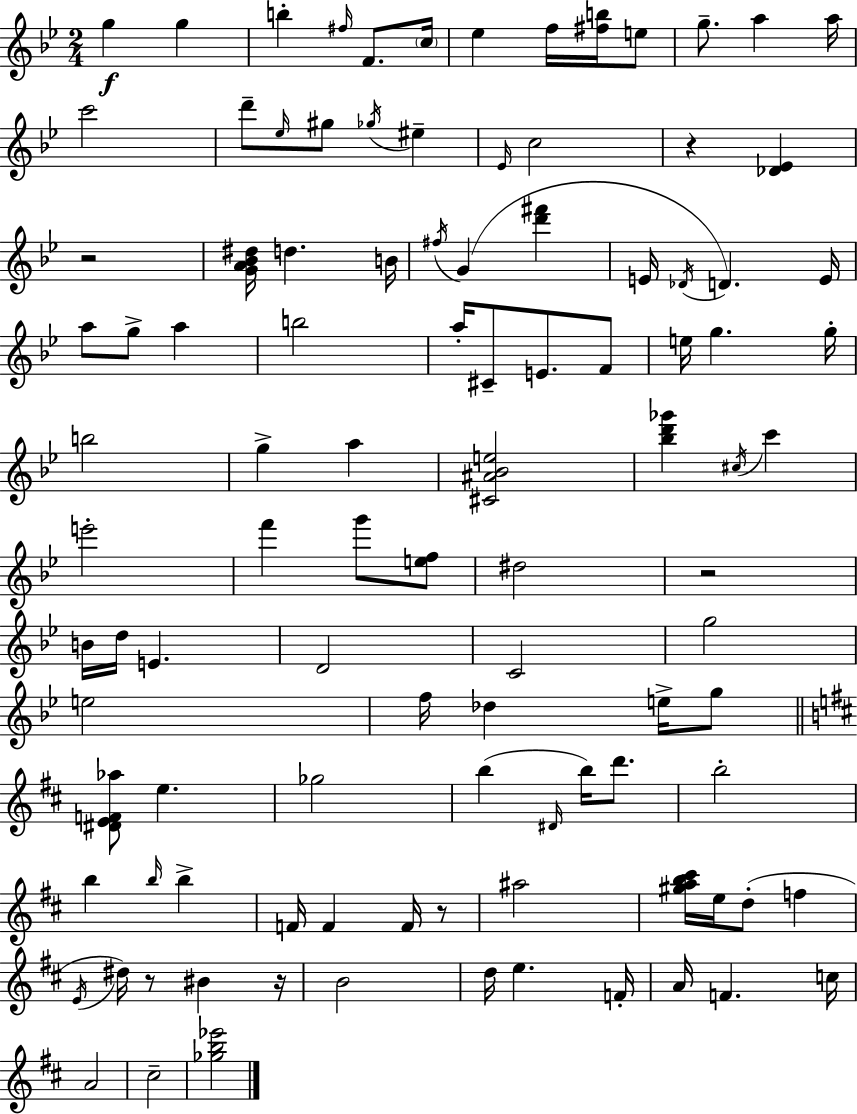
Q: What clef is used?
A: treble